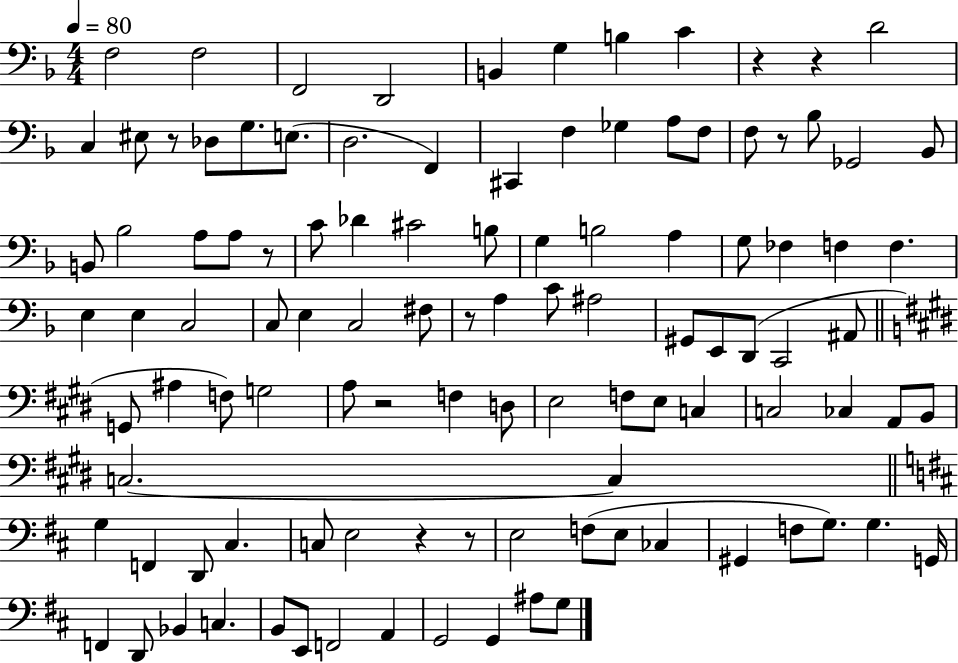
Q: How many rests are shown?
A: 9